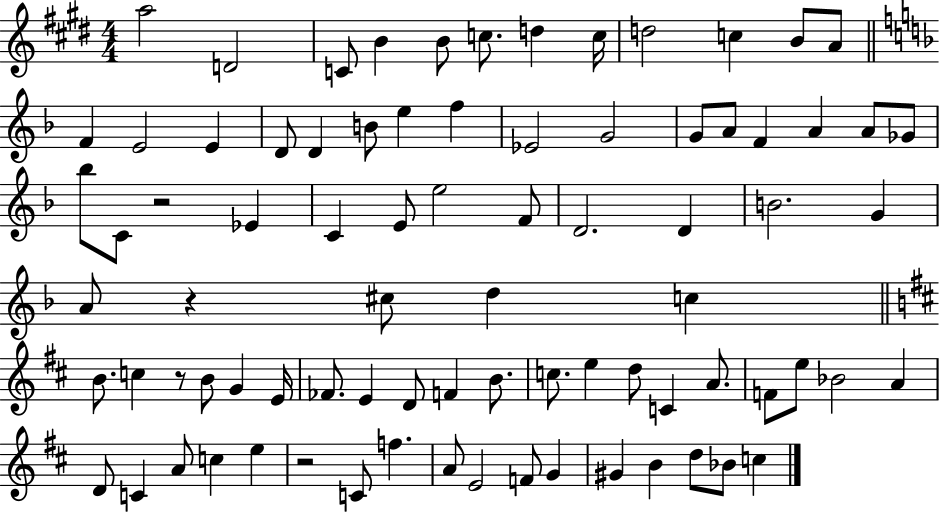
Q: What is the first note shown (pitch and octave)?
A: A5